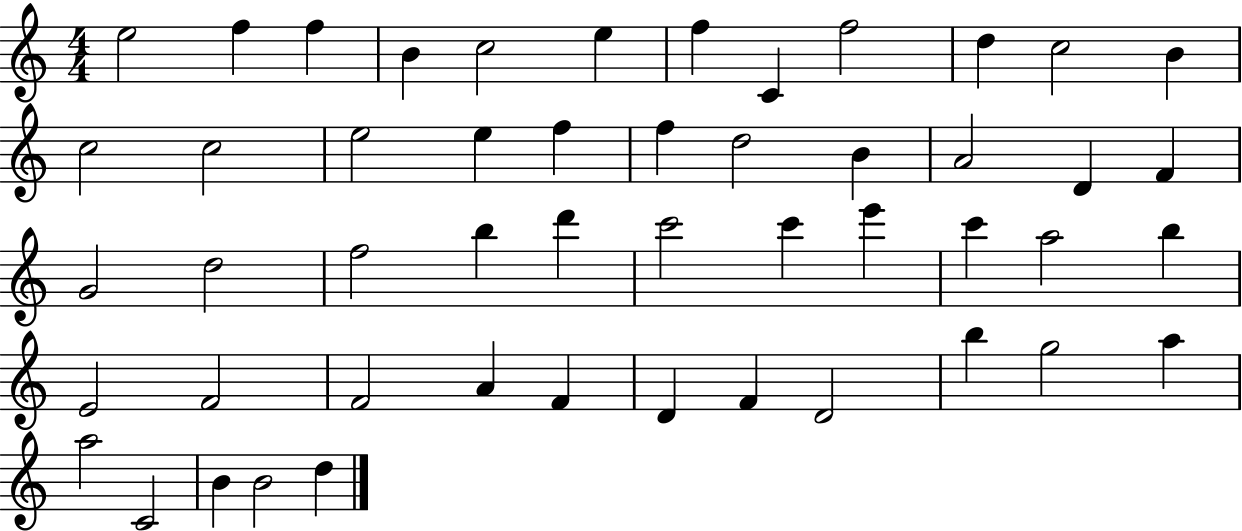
{
  \clef treble
  \numericTimeSignature
  \time 4/4
  \key c \major
  e''2 f''4 f''4 | b'4 c''2 e''4 | f''4 c'4 f''2 | d''4 c''2 b'4 | \break c''2 c''2 | e''2 e''4 f''4 | f''4 d''2 b'4 | a'2 d'4 f'4 | \break g'2 d''2 | f''2 b''4 d'''4 | c'''2 c'''4 e'''4 | c'''4 a''2 b''4 | \break e'2 f'2 | f'2 a'4 f'4 | d'4 f'4 d'2 | b''4 g''2 a''4 | \break a''2 c'2 | b'4 b'2 d''4 | \bar "|."
}